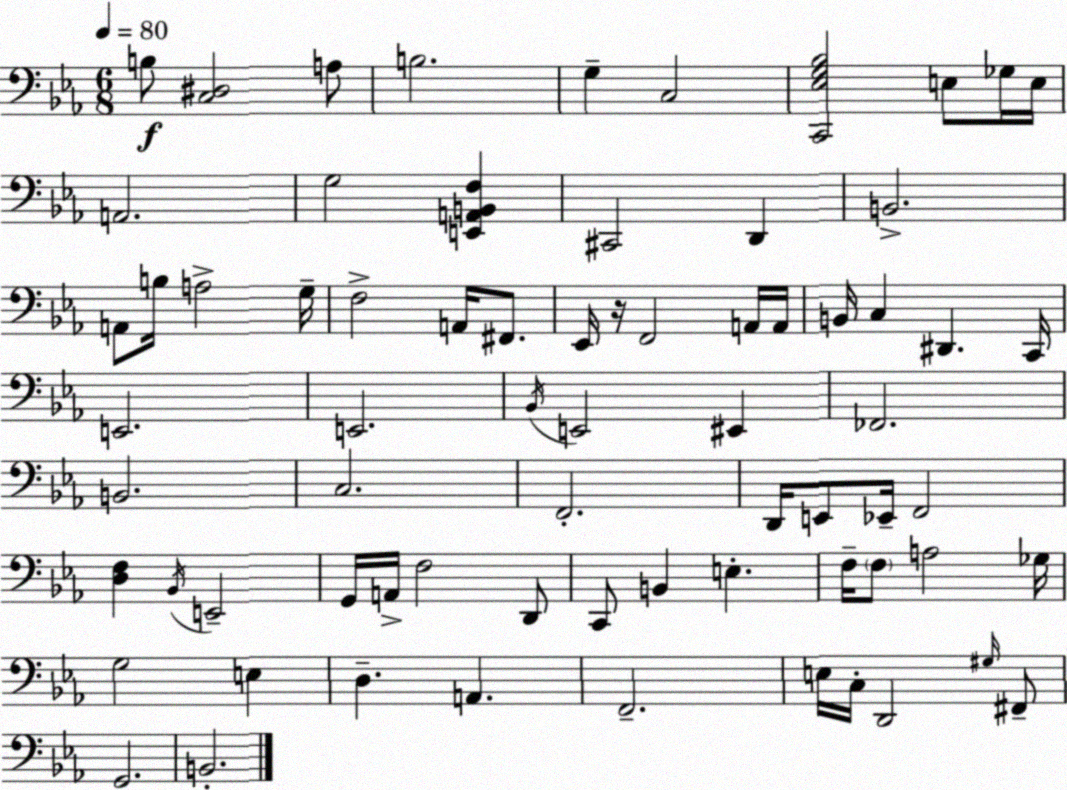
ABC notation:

X:1
T:
M:6/8
L:1/8
Q:1/4=80
K:Eb clef=bass
!f!=B, [C,^D,]4 =A, | =B,6 | !tenuto!G,2 C,4 | [C,,E,G,B,]4 =E, _G,/2 =E,/2 |
=A,,6 | G,4 [=E,,=A,,=B,,F,]2 | ^C,,4 D,,2 | !accent!=B,,6 |
=A,, =B,/2 !accent!=A,4 !tenuto!G,/2 | !accent!F,4 =A,,/2 ^F,,3/2 | E,,/2 z/2 F,,4 =A,,/2 =A,,/2 | =B,,/2 C,2 ^D,,3 C,,/2 |
=E,,6 | =E,,6 | {/B,,/2} =E,,4 ^E,,2 | _F,,6 |
=B,,6 | C,6 | .F,,6 | D,,/2 =E,, !tenuto!_E,,/2 F,,4 |
[D,F,]2 {/B,,/2} !tenuto!=E,,4 | G,,/2 !accent!=A,,/2 F,4 D,, | C,, =B,,2 .=E,3 | !tenuto!F,/2 F, =A,4 _G,/2 |
G,4 =E,2 | !tenuto!D,3 =A,,3 | !tenuto!F,,6 | =E,/2 .C,/2 D,,4 {^G,/2} !tenuto!^F,, |
G,,6 | .=B,,6 |]